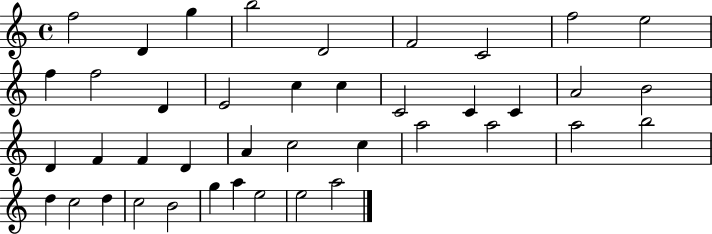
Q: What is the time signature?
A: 4/4